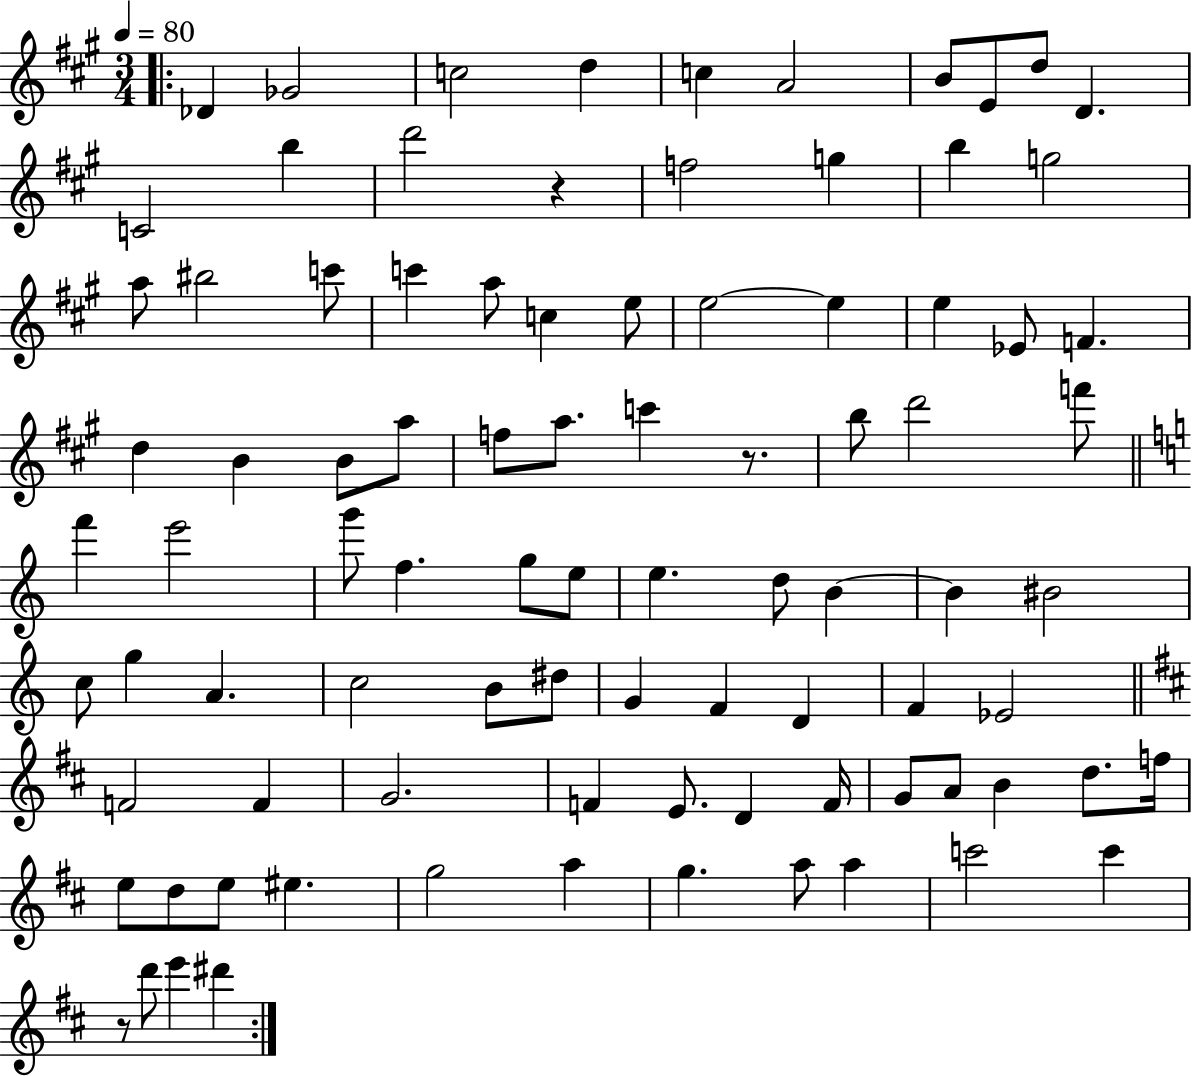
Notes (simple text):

Db4/q Gb4/h C5/h D5/q C5/q A4/h B4/e E4/e D5/e D4/q. C4/h B5/q D6/h R/q F5/h G5/q B5/q G5/h A5/e B#5/h C6/e C6/q A5/e C5/q E5/e E5/h E5/q E5/q Eb4/e F4/q. D5/q B4/q B4/e A5/e F5/e A5/e. C6/q R/e. B5/e D6/h F6/e F6/q E6/h G6/e F5/q. G5/e E5/e E5/q. D5/e B4/q B4/q B#4/h C5/e G5/q A4/q. C5/h B4/e D#5/e G4/q F4/q D4/q F4/q Eb4/h F4/h F4/q G4/h. F4/q E4/e. D4/q F4/s G4/e A4/e B4/q D5/e. F5/s E5/e D5/e E5/e E#5/q. G5/h A5/q G5/q. A5/e A5/q C6/h C6/q R/e D6/e E6/q D#6/q